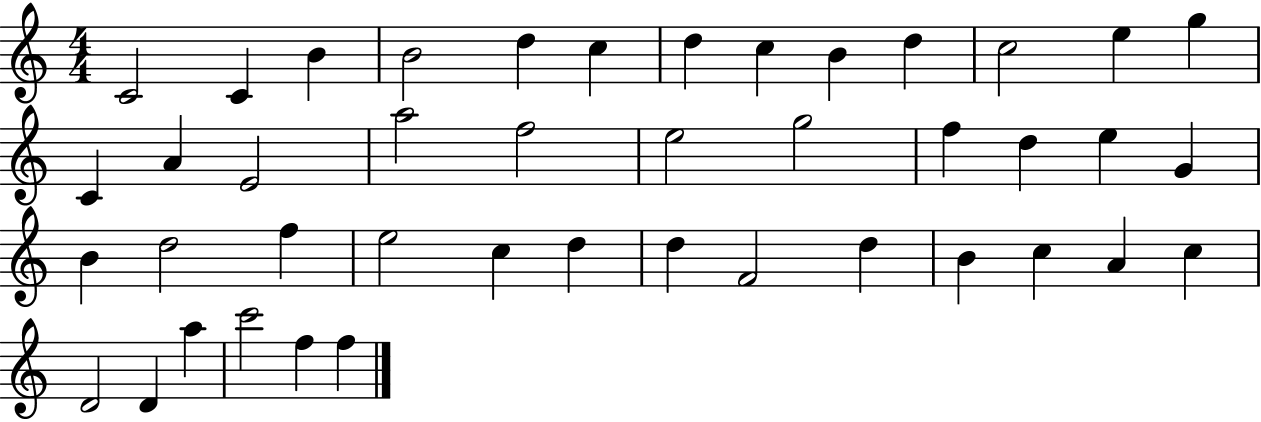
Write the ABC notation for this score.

X:1
T:
M:4/4
L:1/8
K:C
C4 C2 B2 | B4 d2 c2 | d2 c2 B2 d2 | c4 e2 g2 |
C2 A2 E4 | a4 f4 | e4 g4 | f2 d2 e2 G2 |
B2 d4 f2 | e4 c2 d2 | d2 F4 d2 | B2 c2 A2 c2 |
D4 D2 a2 | c'4 f2 f2 |]